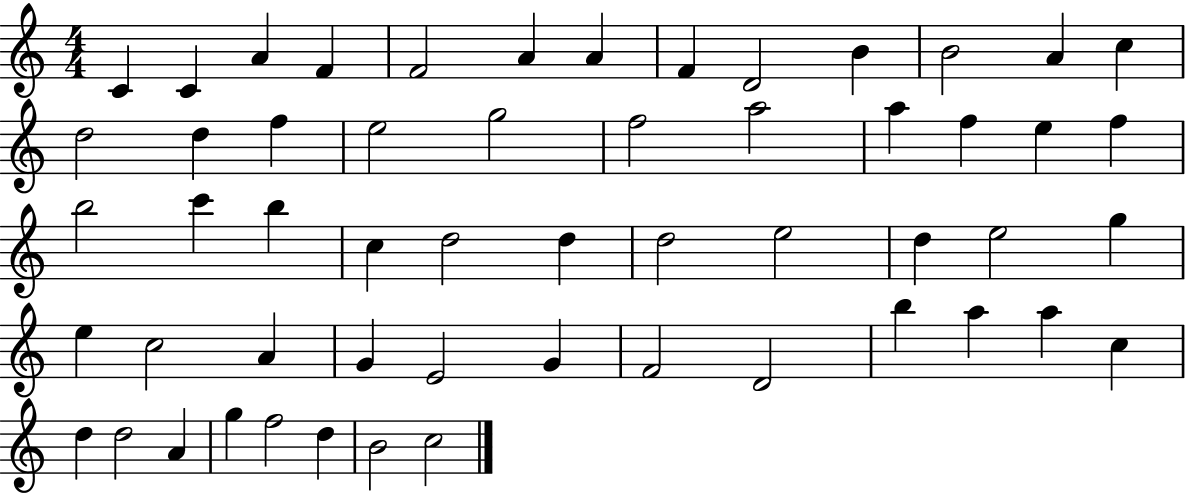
{
  \clef treble
  \numericTimeSignature
  \time 4/4
  \key c \major
  c'4 c'4 a'4 f'4 | f'2 a'4 a'4 | f'4 d'2 b'4 | b'2 a'4 c''4 | \break d''2 d''4 f''4 | e''2 g''2 | f''2 a''2 | a''4 f''4 e''4 f''4 | \break b''2 c'''4 b''4 | c''4 d''2 d''4 | d''2 e''2 | d''4 e''2 g''4 | \break e''4 c''2 a'4 | g'4 e'2 g'4 | f'2 d'2 | b''4 a''4 a''4 c''4 | \break d''4 d''2 a'4 | g''4 f''2 d''4 | b'2 c''2 | \bar "|."
}